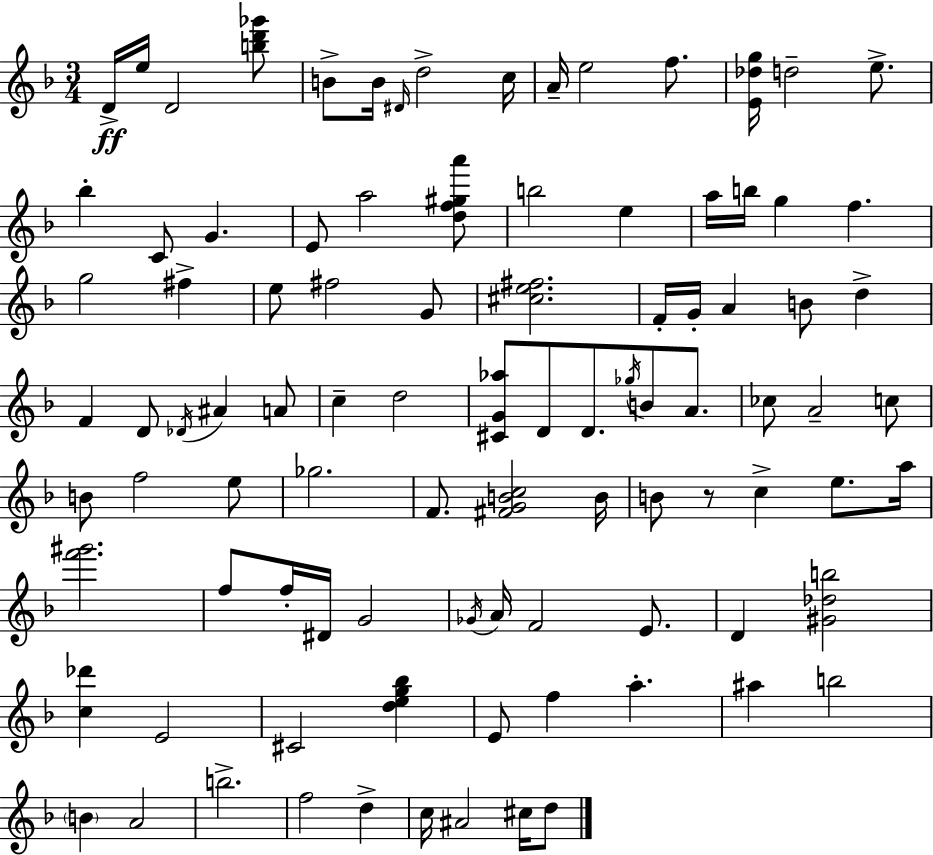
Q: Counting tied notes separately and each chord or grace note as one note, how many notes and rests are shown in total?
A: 95